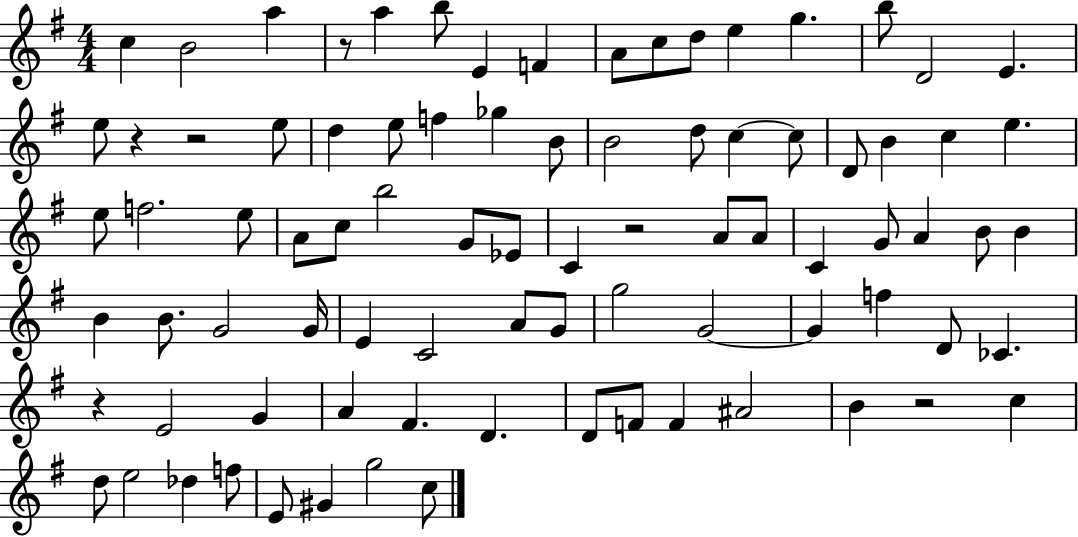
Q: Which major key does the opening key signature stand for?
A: G major